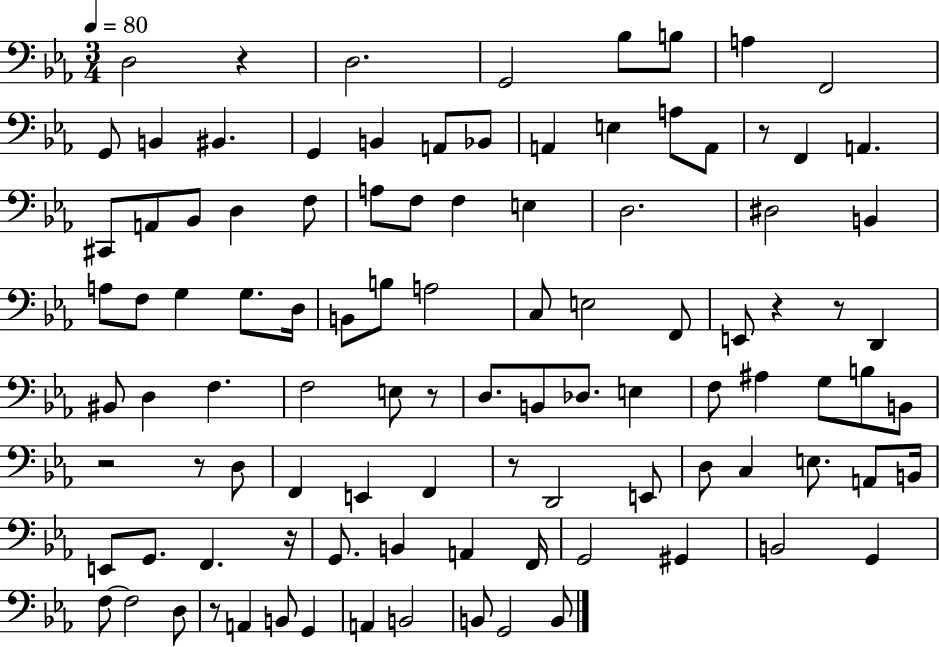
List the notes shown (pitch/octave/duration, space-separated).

D3/h R/q D3/h. G2/h Bb3/e B3/e A3/q F2/h G2/e B2/q B#2/q. G2/q B2/q A2/e Bb2/e A2/q E3/q A3/e A2/e R/e F2/q A2/q. C#2/e A2/e Bb2/e D3/q F3/e A3/e F3/e F3/q E3/q D3/h. D#3/h B2/q A3/e F3/e G3/q G3/e. D3/s B2/e B3/e A3/h C3/e E3/h F2/e E2/e R/q R/e D2/q B#2/e D3/q F3/q. F3/h E3/e R/e D3/e. B2/e Db3/e. E3/q F3/e A#3/q G3/e B3/e B2/e R/h R/e D3/e F2/q E2/q F2/q R/e D2/h E2/e D3/e C3/q E3/e. A2/e B2/s E2/e G2/e. F2/q. R/s G2/e. B2/q A2/q F2/s G2/h G#2/q B2/h G2/q F3/e F3/h D3/e R/e A2/q B2/e G2/q A2/q B2/h B2/e G2/h B2/e